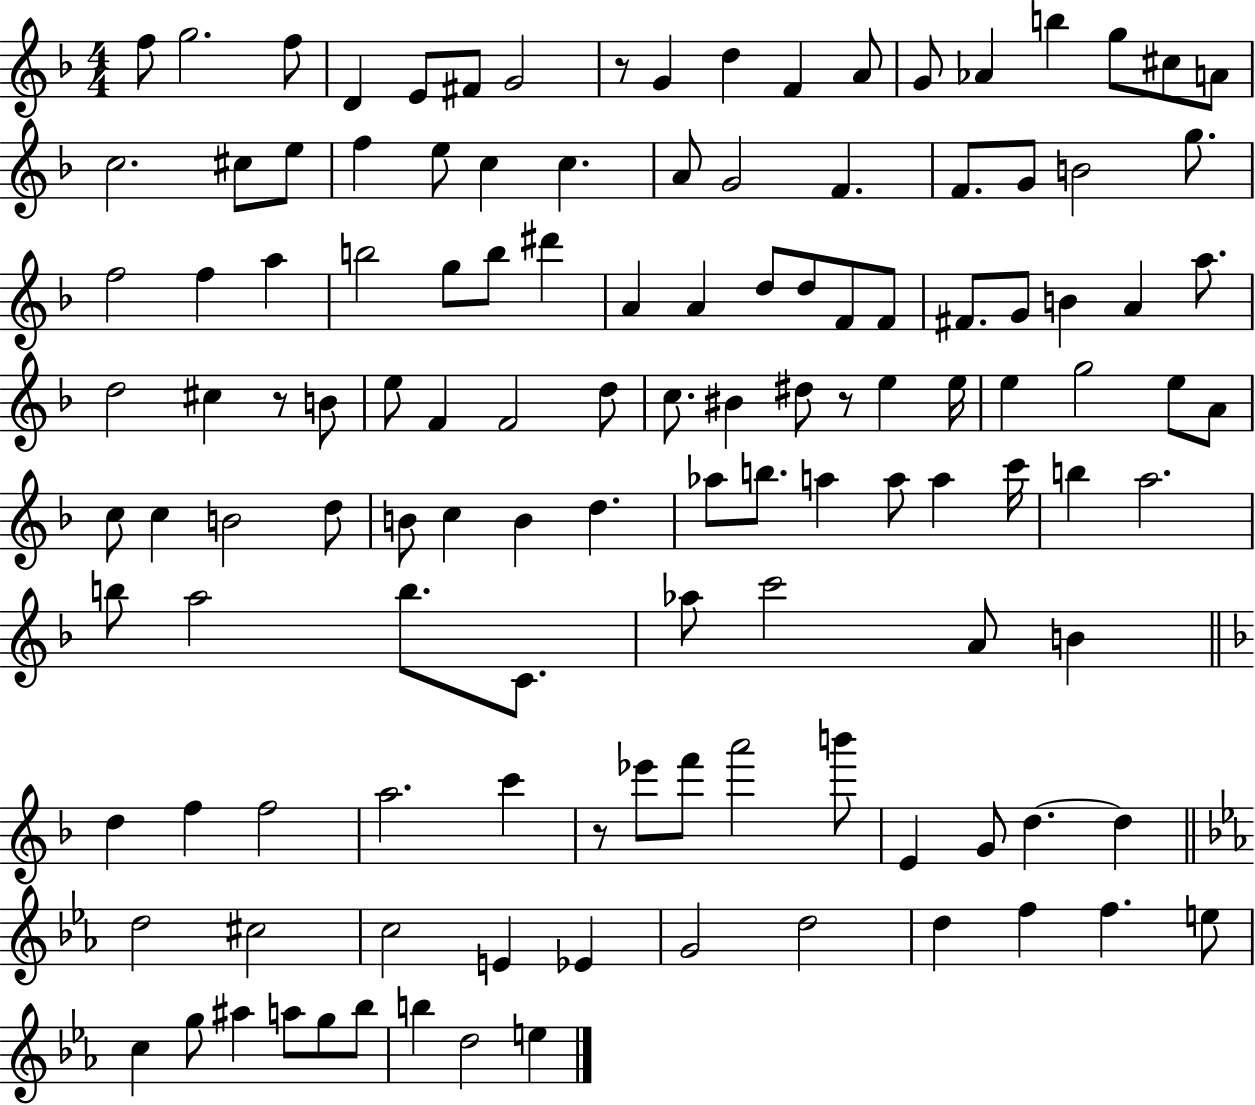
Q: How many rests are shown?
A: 4